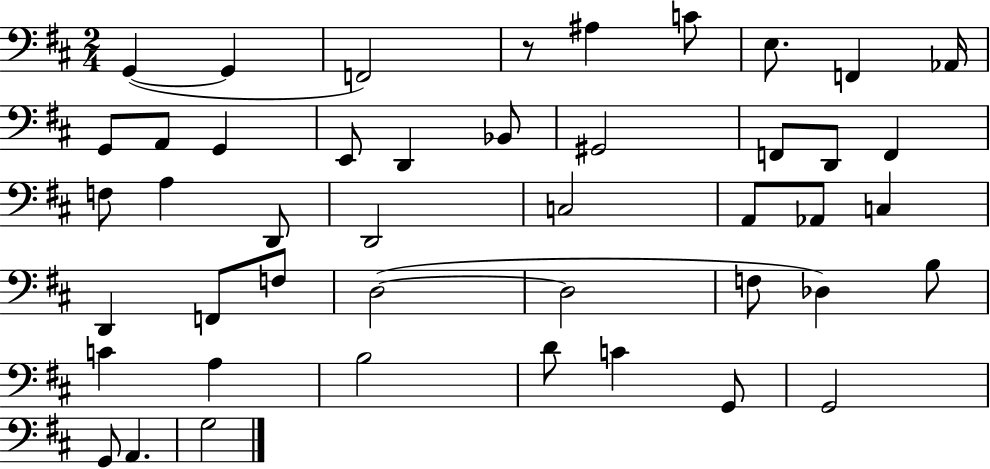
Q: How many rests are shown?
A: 1